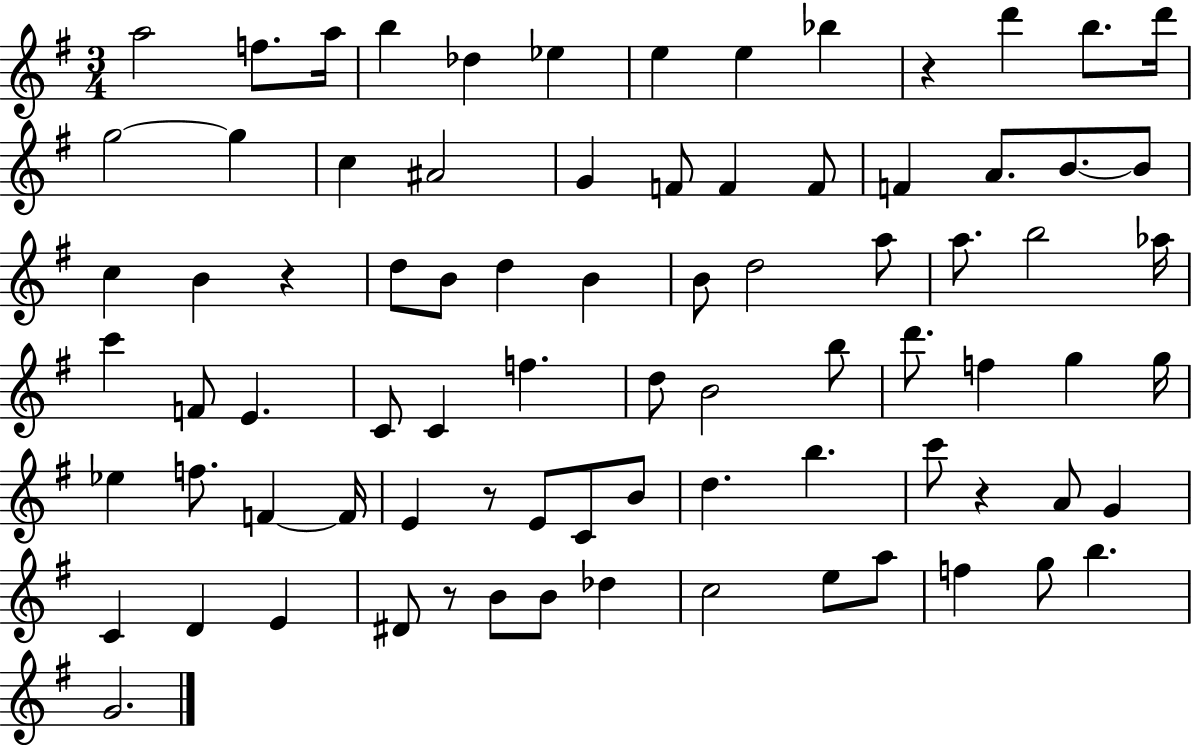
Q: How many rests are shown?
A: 5